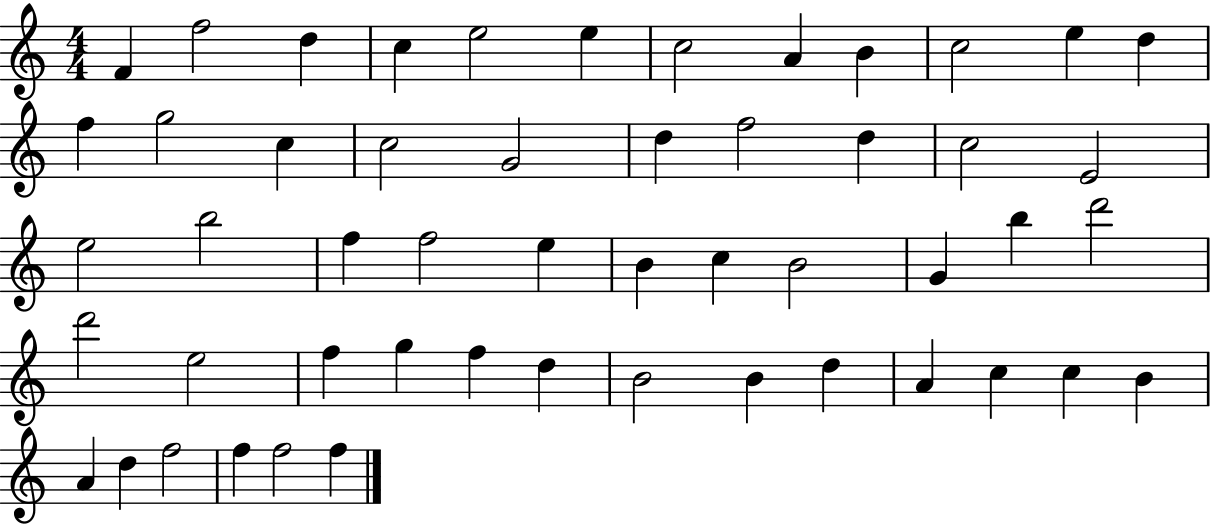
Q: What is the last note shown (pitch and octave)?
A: F5